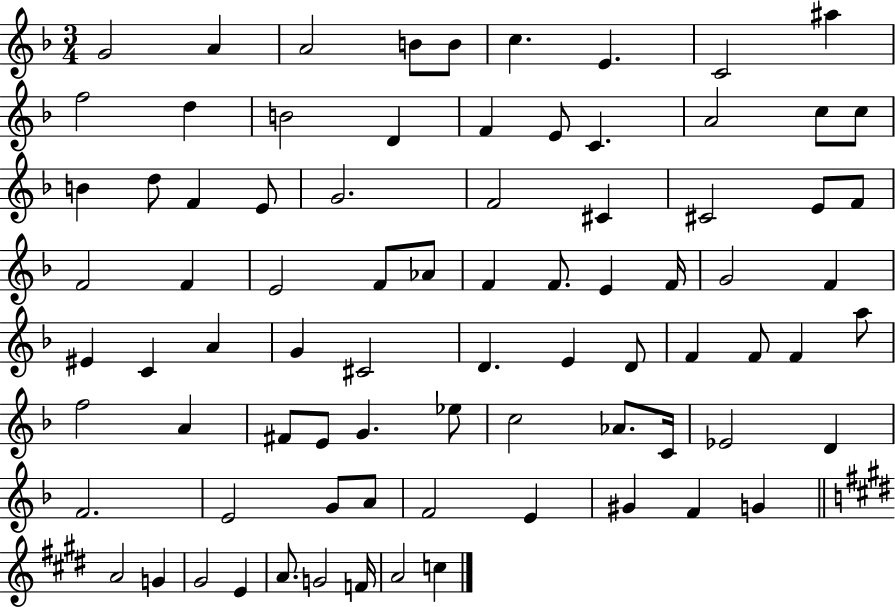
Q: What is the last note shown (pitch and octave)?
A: C5